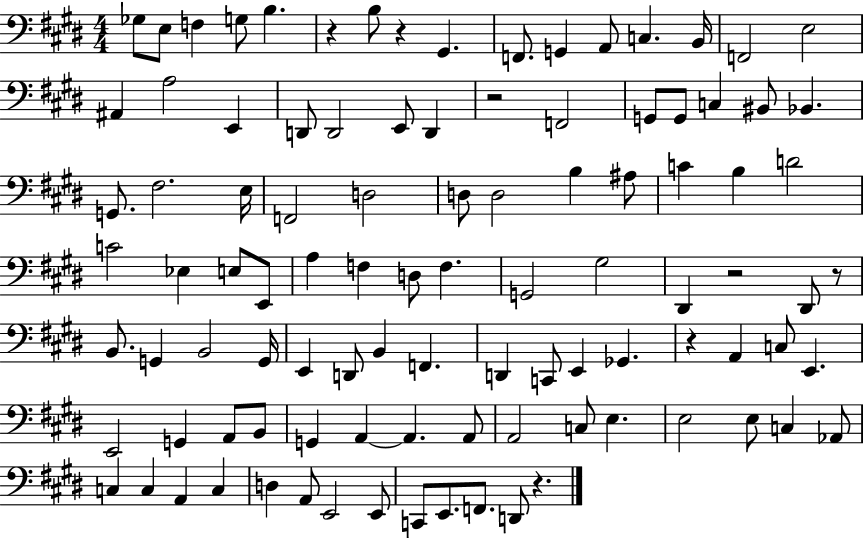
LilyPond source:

{
  \clef bass
  \numericTimeSignature
  \time 4/4
  \key e \major
  ges8 e8 f4 g8 b4. | r4 b8 r4 gis,4. | f,8. g,4 a,8 c4. b,16 | f,2 e2 | \break ais,4 a2 e,4 | d,8 d,2 e,8 d,4 | r2 f,2 | g,8 g,8 c4 bis,8 bes,4. | \break g,8. fis2. e16 | f,2 d2 | d8 d2 b4 ais8 | c'4 b4 d'2 | \break c'2 ees4 e8 e,8 | a4 f4 d8 f4. | g,2 gis2 | dis,4 r2 dis,8 r8 | \break b,8. g,4 b,2 g,16 | e,4 d,8 b,4 f,4. | d,4 c,8 e,4 ges,4. | r4 a,4 c8 e,4. | \break e,2 g,4 a,8 b,8 | g,4 a,4~ a,4. a,8 | a,2 c8 e4. | e2 e8 c4 aes,8 | \break c4 c4 a,4 c4 | d4 a,8 e,2 e,8 | c,8 e,8. f,8. d,8 r4. | \bar "|."
}